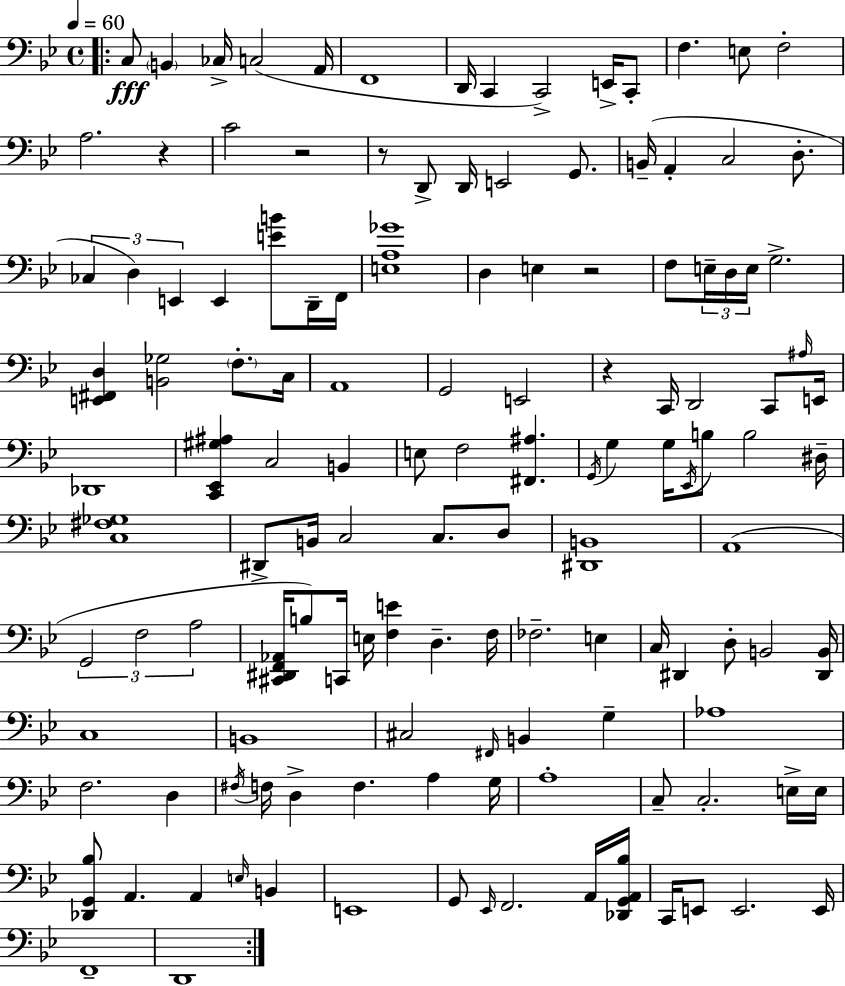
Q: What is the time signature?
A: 4/4